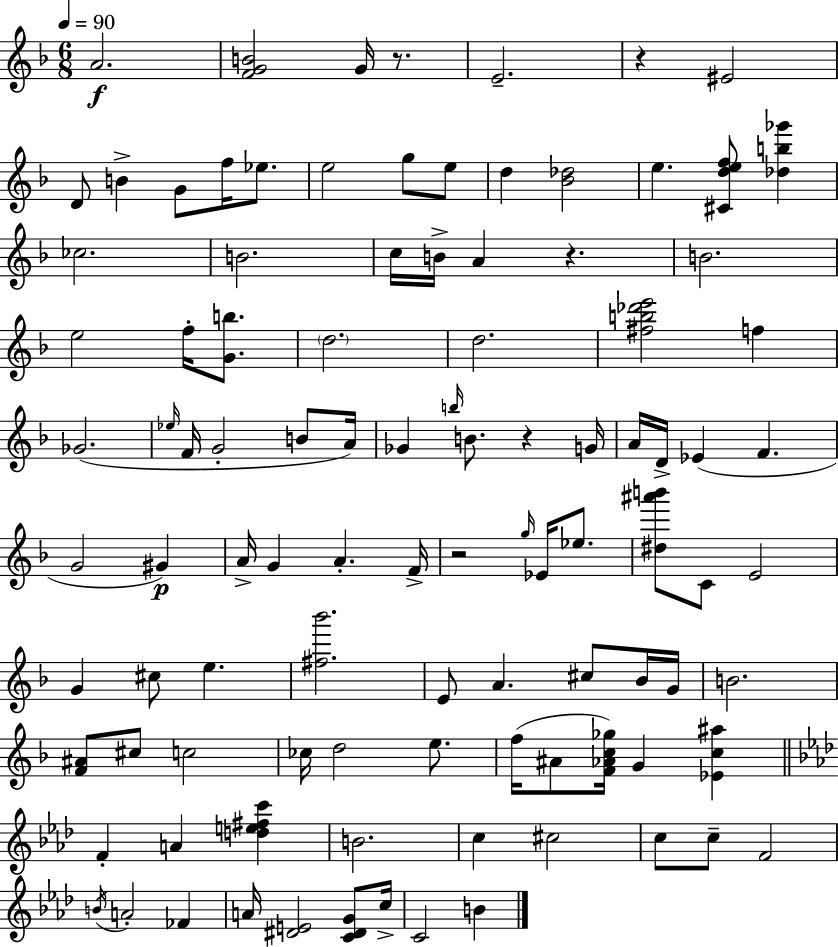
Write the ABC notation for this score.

X:1
T:
M:6/8
L:1/8
Q:1/4=90
K:F
!f!A6 | [FG=B]4 G/2 z3/2 | !tenuto!E6 | z2 ^E4 |
D !accent!=B2 G f/2 _e3/2 | e4 g e | d2 [B_d]4 | e3 [^Cdef] [_d=b_g']2 |
_c6 | =B6 | c/2 !accent!=B/2 A2 z3 | =B6 |
e4 .f/2 [G=b]3/2 | d6 | d6 | [^f=b_d'e']4 =f2 |
(_G6 | {_e/2} F/2 .G4 =B A/2) | _G2 {=b/2} =B3/2 z2 =G/2 | A/2 !accent!D/2 (_E2 F3 |
G4 !p!^G2) | !accent!A/2 G2 .A3 !accent!F/2 | z4 {g/2} _E/2 _e3/2 | [^d^a'=b'] C E4 |
G2 ^c e3 | [^fb']6 | E A3 ^c B/2 G/2 | =B6 |
[F^A] ^c =c4 | _c/2 d4 e3/2 | (f/2 ^A [F_Ac_g]/2) =G2 [_Ec^a]2 ||
K:Ab
.F2 =A2 [=d=e^fc']2 | =B6 | c2 ^c4 | c !tenuto!c F4 |
{/=B/2} .=A4 _F2 | =A/2 [^D=E]4 [C^DG] !accent!c/2 | C4 =B2 |]